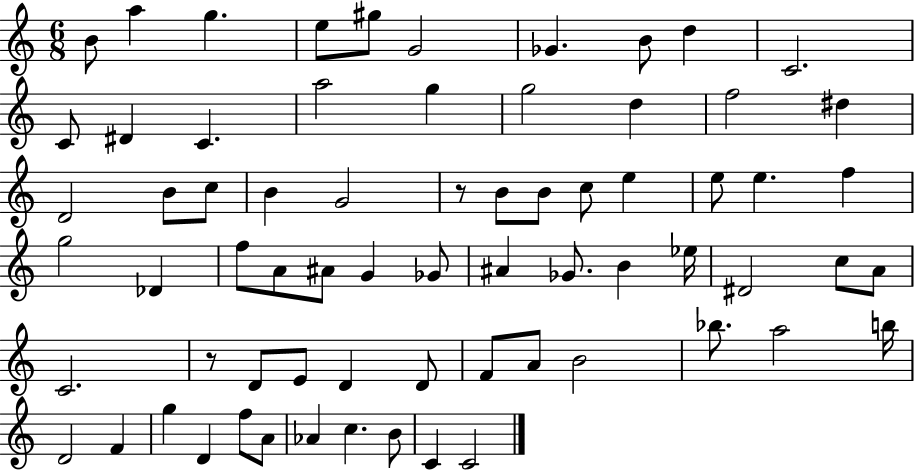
X:1
T:
M:6/8
L:1/8
K:C
B a2 g3 | e ^g =G4 | _G3 B d2 | C6 |
C ^D2 C3 | a4 g2 | g4 d2 | f4 ^d2 |
D4 B c | B2 G4 | z B B c e2 | e e3 f2 |
g4 _D2 | f A ^A G2 _G | ^A2 _G3/2 B2 _e/2 | ^D4 c A |
C6 | z D E D2 D | F A B4 | _b3/2 a4 =b/2 |
D4 F2 | g2 D2 f A | _A2 c3 B | C2 C4 |]